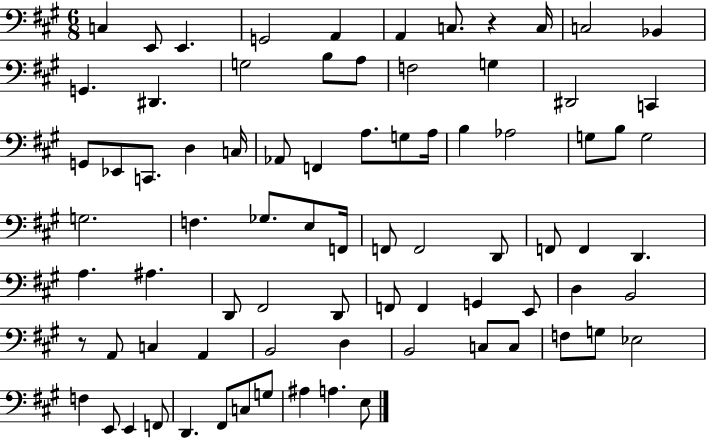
C3/q E2/e E2/q. G2/h A2/q A2/q C3/e. R/q C3/s C3/h Bb2/q G2/q. D#2/q. G3/h B3/e A3/e F3/h G3/q D#2/h C2/q G2/e Eb2/e C2/e. D3/q C3/s Ab2/e F2/q A3/e. G3/e A3/s B3/q Ab3/h G3/e B3/e G3/h G3/h. F3/q. Gb3/e. E3/e F2/s F2/e F2/h D2/e F2/e F2/q D2/q. A3/q. A#3/q. D2/e F#2/h D2/e F2/e F2/q G2/q E2/e D3/q B2/h R/e A2/e C3/q A2/q B2/h D3/q B2/h C3/e C3/e F3/e G3/e Eb3/h F3/q E2/e E2/q F2/e D2/q. F#2/e C3/e G3/e A#3/q A3/q. E3/e